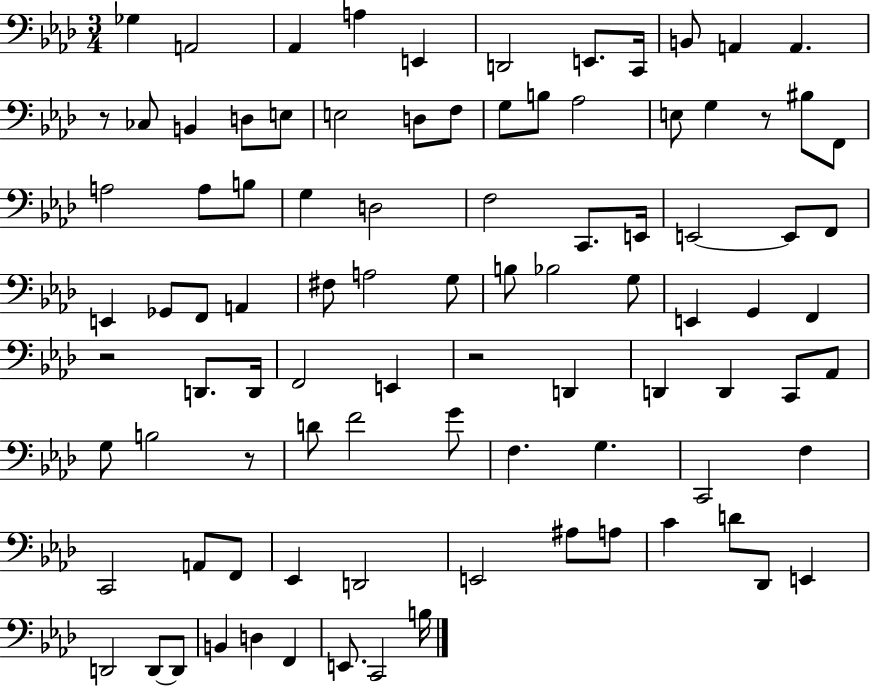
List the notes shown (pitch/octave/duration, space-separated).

Gb3/q A2/h Ab2/q A3/q E2/q D2/h E2/e. C2/s B2/e A2/q A2/q. R/e Cb3/e B2/q D3/e E3/e E3/h D3/e F3/e G3/e B3/e Ab3/h E3/e G3/q R/e B#3/e F2/e A3/h A3/e B3/e G3/q D3/h F3/h C2/e. E2/s E2/h E2/e F2/e E2/q Gb2/e F2/e A2/q F#3/e A3/h G3/e B3/e Bb3/h G3/e E2/q G2/q F2/q R/h D2/e. D2/s F2/h E2/q R/h D2/q D2/q D2/q C2/e Ab2/e G3/e B3/h R/e D4/e F4/h G4/e F3/q. G3/q. C2/h F3/q C2/h A2/e F2/e Eb2/q D2/h E2/h A#3/e A3/e C4/q D4/e Db2/e E2/q D2/h D2/e D2/e B2/q D3/q F2/q E2/e. C2/h B3/s